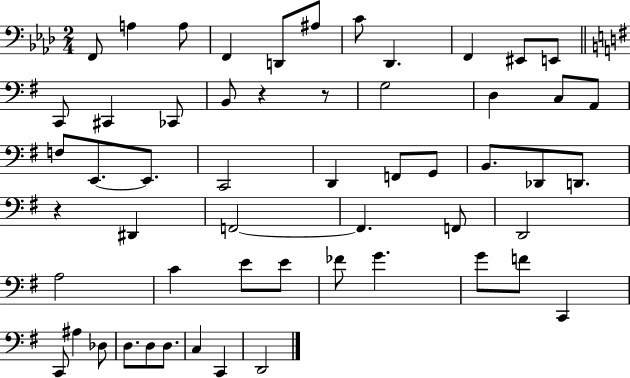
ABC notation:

X:1
T:
M:2/4
L:1/8
K:Ab clef=bass
F,, =A,2 =A, | F,,2 =D,, ^A, | C D,,3 | F,,2 ^E,, =E,, ||
K:Em clef=bass
C,, ^C,,2 _C,, | B,, z2 z | G,4 | D,2 C, A,, |
=F, E,,3/2- E,,3/2 | C,,4 | D,,2 =F,, G,, | B,,3/2 _D,, =D,,3/2 |
z2 ^D,,2 | =F,,4- | =F,,3 =F,, | D,,4 |
A,4 | C2 E E | _F G3 | G =F C,,2 |
C,, ^A,2 _D, | D,3/2 D, D,3/2 | C,2 C,,2 | D,,4 |]